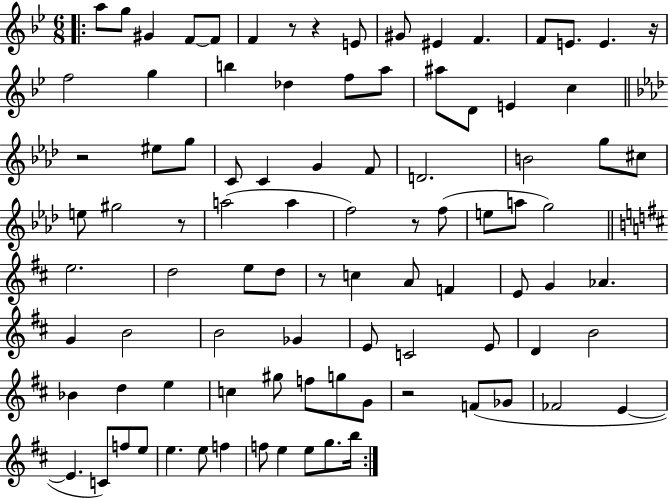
{
  \clef treble
  \numericTimeSignature
  \time 6/8
  \key bes \major
  \repeat volta 2 { \bar ".|:" a''8 g''8 gis'4 f'8~ f'8 | f'4 r8 r4 e'8 | gis'8 eis'4 f'4. | f'8 e'8. e'4. r16 | \break f''2 g''4 | b''4 des''4 f''8 a''8 | ais''8 d'8 e'4 c''4 | \bar "||" \break \key aes \major r2 eis''8 g''8 | c'8 c'4 g'4 f'8 | d'2. | b'2 g''8 cis''8 | \break e''8 gis''2 r8 | a''2( a''4 | f''2) r8 f''8( | e''8 a''8 g''2) | \break \bar "||" \break \key b \minor e''2. | d''2 e''8 d''8 | r8 c''4 a'8 f'4 | e'8 g'4 aes'4. | \break g'4 b'2 | b'2 ges'4 | e'8 c'2 e'8 | d'4 b'2 | \break bes'4 d''4 e''4 | c''4 gis''8 f''8 g''8 g'8 | r2 f'8( ges'8 | fes'2 e'4~ | \break e'4. c'8) f''8 e''8 | e''4. e''8 f''4 | f''8 e''4 e''8 g''8. b''16 | }
}